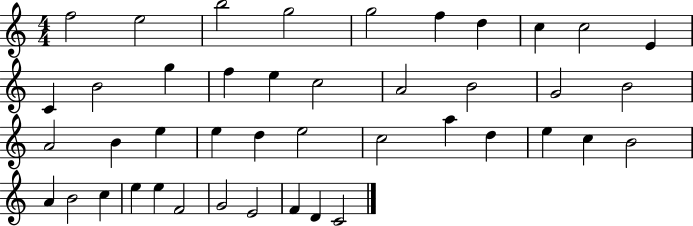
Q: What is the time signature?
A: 4/4